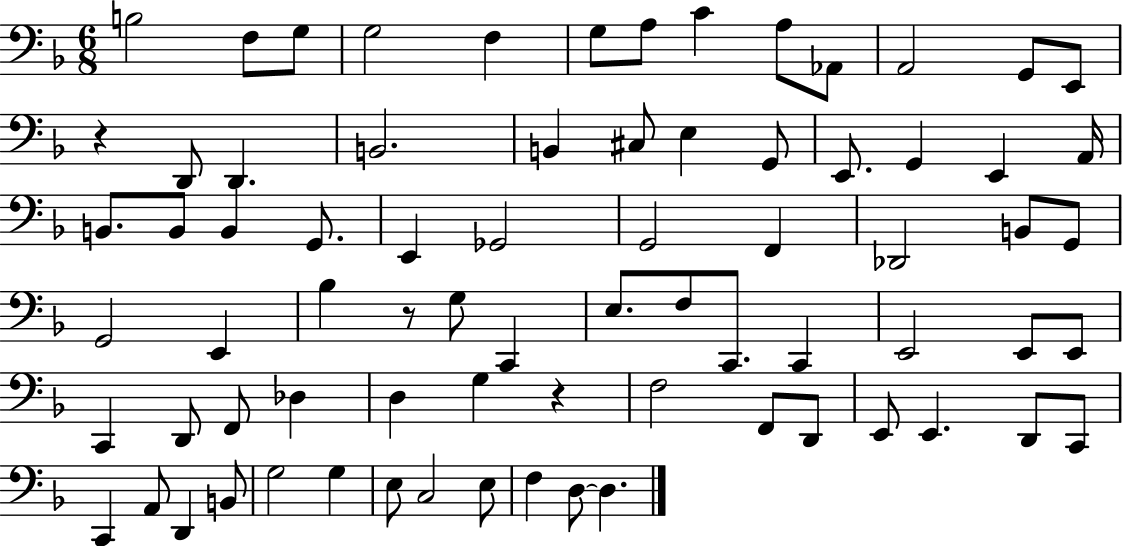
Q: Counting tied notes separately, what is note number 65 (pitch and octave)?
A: G3